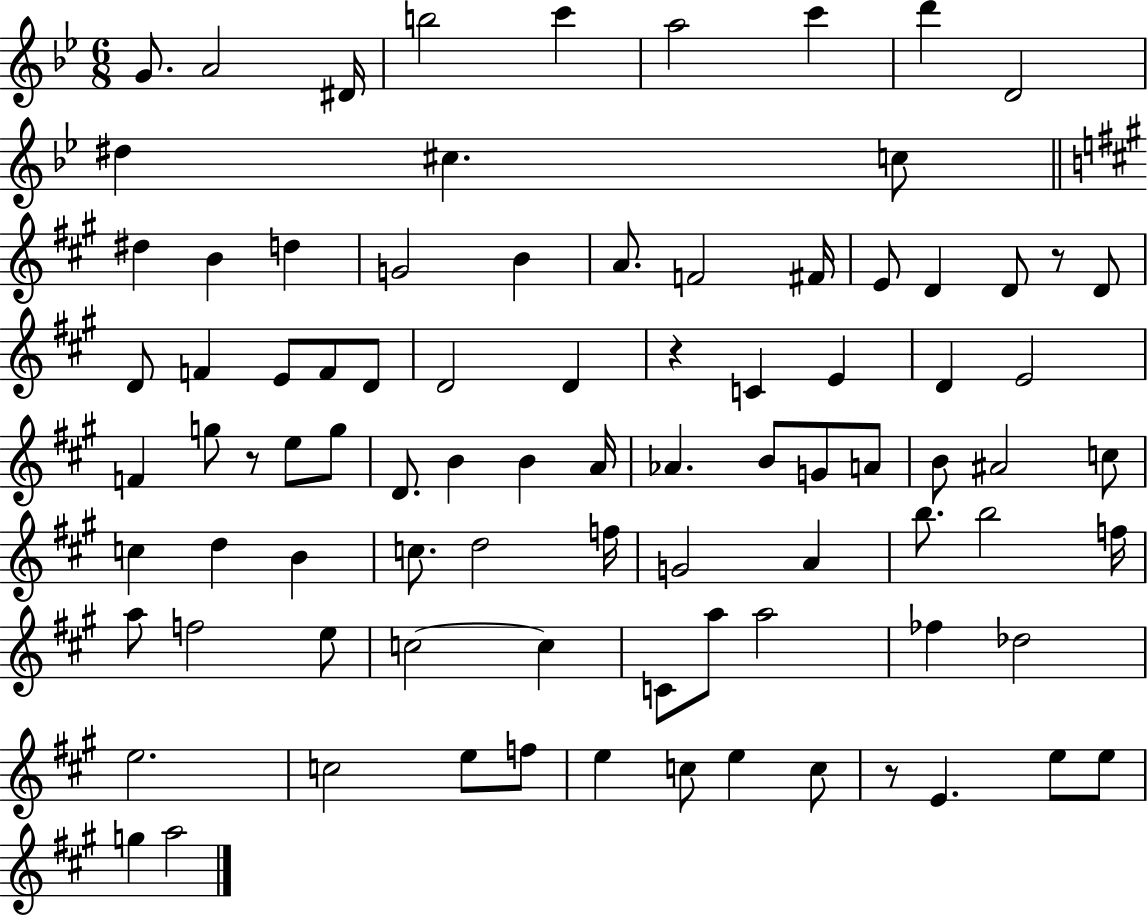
X:1
T:
M:6/8
L:1/8
K:Bb
G3/2 A4 ^D/2 | =b4 c'2 | a4 c'2 | d'2 D4 |
^d2 ^c3 =c ||
K:A
^d2 B2 =d2 | =G4 B2 | A3/2 =F4 ^F/2 | E D2 D z D |
D =F2 E =F D | D4 D2 | z2 =C2 E2 | D2 E4 |
=F2 =g z e =g | D3/2 B2 B2 A/2 | _A3 B =G =A | B ^A4 =c |
=c2 d2 B2 | =c3/2 d4 =f/2 | =G4 A2 | b3/2 b4 =f/2 |
a =f4 e | =c4- =c2 | =C a a4 | _f2 _d4 |
e6 | =c4 e =f | e2 =c e2 =c | z E3 e e |
=g2 a4 |]